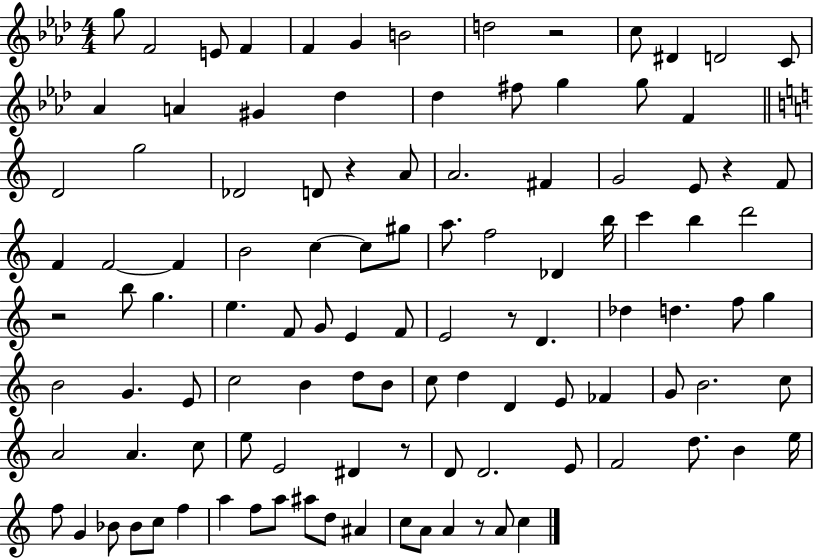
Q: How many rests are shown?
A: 7